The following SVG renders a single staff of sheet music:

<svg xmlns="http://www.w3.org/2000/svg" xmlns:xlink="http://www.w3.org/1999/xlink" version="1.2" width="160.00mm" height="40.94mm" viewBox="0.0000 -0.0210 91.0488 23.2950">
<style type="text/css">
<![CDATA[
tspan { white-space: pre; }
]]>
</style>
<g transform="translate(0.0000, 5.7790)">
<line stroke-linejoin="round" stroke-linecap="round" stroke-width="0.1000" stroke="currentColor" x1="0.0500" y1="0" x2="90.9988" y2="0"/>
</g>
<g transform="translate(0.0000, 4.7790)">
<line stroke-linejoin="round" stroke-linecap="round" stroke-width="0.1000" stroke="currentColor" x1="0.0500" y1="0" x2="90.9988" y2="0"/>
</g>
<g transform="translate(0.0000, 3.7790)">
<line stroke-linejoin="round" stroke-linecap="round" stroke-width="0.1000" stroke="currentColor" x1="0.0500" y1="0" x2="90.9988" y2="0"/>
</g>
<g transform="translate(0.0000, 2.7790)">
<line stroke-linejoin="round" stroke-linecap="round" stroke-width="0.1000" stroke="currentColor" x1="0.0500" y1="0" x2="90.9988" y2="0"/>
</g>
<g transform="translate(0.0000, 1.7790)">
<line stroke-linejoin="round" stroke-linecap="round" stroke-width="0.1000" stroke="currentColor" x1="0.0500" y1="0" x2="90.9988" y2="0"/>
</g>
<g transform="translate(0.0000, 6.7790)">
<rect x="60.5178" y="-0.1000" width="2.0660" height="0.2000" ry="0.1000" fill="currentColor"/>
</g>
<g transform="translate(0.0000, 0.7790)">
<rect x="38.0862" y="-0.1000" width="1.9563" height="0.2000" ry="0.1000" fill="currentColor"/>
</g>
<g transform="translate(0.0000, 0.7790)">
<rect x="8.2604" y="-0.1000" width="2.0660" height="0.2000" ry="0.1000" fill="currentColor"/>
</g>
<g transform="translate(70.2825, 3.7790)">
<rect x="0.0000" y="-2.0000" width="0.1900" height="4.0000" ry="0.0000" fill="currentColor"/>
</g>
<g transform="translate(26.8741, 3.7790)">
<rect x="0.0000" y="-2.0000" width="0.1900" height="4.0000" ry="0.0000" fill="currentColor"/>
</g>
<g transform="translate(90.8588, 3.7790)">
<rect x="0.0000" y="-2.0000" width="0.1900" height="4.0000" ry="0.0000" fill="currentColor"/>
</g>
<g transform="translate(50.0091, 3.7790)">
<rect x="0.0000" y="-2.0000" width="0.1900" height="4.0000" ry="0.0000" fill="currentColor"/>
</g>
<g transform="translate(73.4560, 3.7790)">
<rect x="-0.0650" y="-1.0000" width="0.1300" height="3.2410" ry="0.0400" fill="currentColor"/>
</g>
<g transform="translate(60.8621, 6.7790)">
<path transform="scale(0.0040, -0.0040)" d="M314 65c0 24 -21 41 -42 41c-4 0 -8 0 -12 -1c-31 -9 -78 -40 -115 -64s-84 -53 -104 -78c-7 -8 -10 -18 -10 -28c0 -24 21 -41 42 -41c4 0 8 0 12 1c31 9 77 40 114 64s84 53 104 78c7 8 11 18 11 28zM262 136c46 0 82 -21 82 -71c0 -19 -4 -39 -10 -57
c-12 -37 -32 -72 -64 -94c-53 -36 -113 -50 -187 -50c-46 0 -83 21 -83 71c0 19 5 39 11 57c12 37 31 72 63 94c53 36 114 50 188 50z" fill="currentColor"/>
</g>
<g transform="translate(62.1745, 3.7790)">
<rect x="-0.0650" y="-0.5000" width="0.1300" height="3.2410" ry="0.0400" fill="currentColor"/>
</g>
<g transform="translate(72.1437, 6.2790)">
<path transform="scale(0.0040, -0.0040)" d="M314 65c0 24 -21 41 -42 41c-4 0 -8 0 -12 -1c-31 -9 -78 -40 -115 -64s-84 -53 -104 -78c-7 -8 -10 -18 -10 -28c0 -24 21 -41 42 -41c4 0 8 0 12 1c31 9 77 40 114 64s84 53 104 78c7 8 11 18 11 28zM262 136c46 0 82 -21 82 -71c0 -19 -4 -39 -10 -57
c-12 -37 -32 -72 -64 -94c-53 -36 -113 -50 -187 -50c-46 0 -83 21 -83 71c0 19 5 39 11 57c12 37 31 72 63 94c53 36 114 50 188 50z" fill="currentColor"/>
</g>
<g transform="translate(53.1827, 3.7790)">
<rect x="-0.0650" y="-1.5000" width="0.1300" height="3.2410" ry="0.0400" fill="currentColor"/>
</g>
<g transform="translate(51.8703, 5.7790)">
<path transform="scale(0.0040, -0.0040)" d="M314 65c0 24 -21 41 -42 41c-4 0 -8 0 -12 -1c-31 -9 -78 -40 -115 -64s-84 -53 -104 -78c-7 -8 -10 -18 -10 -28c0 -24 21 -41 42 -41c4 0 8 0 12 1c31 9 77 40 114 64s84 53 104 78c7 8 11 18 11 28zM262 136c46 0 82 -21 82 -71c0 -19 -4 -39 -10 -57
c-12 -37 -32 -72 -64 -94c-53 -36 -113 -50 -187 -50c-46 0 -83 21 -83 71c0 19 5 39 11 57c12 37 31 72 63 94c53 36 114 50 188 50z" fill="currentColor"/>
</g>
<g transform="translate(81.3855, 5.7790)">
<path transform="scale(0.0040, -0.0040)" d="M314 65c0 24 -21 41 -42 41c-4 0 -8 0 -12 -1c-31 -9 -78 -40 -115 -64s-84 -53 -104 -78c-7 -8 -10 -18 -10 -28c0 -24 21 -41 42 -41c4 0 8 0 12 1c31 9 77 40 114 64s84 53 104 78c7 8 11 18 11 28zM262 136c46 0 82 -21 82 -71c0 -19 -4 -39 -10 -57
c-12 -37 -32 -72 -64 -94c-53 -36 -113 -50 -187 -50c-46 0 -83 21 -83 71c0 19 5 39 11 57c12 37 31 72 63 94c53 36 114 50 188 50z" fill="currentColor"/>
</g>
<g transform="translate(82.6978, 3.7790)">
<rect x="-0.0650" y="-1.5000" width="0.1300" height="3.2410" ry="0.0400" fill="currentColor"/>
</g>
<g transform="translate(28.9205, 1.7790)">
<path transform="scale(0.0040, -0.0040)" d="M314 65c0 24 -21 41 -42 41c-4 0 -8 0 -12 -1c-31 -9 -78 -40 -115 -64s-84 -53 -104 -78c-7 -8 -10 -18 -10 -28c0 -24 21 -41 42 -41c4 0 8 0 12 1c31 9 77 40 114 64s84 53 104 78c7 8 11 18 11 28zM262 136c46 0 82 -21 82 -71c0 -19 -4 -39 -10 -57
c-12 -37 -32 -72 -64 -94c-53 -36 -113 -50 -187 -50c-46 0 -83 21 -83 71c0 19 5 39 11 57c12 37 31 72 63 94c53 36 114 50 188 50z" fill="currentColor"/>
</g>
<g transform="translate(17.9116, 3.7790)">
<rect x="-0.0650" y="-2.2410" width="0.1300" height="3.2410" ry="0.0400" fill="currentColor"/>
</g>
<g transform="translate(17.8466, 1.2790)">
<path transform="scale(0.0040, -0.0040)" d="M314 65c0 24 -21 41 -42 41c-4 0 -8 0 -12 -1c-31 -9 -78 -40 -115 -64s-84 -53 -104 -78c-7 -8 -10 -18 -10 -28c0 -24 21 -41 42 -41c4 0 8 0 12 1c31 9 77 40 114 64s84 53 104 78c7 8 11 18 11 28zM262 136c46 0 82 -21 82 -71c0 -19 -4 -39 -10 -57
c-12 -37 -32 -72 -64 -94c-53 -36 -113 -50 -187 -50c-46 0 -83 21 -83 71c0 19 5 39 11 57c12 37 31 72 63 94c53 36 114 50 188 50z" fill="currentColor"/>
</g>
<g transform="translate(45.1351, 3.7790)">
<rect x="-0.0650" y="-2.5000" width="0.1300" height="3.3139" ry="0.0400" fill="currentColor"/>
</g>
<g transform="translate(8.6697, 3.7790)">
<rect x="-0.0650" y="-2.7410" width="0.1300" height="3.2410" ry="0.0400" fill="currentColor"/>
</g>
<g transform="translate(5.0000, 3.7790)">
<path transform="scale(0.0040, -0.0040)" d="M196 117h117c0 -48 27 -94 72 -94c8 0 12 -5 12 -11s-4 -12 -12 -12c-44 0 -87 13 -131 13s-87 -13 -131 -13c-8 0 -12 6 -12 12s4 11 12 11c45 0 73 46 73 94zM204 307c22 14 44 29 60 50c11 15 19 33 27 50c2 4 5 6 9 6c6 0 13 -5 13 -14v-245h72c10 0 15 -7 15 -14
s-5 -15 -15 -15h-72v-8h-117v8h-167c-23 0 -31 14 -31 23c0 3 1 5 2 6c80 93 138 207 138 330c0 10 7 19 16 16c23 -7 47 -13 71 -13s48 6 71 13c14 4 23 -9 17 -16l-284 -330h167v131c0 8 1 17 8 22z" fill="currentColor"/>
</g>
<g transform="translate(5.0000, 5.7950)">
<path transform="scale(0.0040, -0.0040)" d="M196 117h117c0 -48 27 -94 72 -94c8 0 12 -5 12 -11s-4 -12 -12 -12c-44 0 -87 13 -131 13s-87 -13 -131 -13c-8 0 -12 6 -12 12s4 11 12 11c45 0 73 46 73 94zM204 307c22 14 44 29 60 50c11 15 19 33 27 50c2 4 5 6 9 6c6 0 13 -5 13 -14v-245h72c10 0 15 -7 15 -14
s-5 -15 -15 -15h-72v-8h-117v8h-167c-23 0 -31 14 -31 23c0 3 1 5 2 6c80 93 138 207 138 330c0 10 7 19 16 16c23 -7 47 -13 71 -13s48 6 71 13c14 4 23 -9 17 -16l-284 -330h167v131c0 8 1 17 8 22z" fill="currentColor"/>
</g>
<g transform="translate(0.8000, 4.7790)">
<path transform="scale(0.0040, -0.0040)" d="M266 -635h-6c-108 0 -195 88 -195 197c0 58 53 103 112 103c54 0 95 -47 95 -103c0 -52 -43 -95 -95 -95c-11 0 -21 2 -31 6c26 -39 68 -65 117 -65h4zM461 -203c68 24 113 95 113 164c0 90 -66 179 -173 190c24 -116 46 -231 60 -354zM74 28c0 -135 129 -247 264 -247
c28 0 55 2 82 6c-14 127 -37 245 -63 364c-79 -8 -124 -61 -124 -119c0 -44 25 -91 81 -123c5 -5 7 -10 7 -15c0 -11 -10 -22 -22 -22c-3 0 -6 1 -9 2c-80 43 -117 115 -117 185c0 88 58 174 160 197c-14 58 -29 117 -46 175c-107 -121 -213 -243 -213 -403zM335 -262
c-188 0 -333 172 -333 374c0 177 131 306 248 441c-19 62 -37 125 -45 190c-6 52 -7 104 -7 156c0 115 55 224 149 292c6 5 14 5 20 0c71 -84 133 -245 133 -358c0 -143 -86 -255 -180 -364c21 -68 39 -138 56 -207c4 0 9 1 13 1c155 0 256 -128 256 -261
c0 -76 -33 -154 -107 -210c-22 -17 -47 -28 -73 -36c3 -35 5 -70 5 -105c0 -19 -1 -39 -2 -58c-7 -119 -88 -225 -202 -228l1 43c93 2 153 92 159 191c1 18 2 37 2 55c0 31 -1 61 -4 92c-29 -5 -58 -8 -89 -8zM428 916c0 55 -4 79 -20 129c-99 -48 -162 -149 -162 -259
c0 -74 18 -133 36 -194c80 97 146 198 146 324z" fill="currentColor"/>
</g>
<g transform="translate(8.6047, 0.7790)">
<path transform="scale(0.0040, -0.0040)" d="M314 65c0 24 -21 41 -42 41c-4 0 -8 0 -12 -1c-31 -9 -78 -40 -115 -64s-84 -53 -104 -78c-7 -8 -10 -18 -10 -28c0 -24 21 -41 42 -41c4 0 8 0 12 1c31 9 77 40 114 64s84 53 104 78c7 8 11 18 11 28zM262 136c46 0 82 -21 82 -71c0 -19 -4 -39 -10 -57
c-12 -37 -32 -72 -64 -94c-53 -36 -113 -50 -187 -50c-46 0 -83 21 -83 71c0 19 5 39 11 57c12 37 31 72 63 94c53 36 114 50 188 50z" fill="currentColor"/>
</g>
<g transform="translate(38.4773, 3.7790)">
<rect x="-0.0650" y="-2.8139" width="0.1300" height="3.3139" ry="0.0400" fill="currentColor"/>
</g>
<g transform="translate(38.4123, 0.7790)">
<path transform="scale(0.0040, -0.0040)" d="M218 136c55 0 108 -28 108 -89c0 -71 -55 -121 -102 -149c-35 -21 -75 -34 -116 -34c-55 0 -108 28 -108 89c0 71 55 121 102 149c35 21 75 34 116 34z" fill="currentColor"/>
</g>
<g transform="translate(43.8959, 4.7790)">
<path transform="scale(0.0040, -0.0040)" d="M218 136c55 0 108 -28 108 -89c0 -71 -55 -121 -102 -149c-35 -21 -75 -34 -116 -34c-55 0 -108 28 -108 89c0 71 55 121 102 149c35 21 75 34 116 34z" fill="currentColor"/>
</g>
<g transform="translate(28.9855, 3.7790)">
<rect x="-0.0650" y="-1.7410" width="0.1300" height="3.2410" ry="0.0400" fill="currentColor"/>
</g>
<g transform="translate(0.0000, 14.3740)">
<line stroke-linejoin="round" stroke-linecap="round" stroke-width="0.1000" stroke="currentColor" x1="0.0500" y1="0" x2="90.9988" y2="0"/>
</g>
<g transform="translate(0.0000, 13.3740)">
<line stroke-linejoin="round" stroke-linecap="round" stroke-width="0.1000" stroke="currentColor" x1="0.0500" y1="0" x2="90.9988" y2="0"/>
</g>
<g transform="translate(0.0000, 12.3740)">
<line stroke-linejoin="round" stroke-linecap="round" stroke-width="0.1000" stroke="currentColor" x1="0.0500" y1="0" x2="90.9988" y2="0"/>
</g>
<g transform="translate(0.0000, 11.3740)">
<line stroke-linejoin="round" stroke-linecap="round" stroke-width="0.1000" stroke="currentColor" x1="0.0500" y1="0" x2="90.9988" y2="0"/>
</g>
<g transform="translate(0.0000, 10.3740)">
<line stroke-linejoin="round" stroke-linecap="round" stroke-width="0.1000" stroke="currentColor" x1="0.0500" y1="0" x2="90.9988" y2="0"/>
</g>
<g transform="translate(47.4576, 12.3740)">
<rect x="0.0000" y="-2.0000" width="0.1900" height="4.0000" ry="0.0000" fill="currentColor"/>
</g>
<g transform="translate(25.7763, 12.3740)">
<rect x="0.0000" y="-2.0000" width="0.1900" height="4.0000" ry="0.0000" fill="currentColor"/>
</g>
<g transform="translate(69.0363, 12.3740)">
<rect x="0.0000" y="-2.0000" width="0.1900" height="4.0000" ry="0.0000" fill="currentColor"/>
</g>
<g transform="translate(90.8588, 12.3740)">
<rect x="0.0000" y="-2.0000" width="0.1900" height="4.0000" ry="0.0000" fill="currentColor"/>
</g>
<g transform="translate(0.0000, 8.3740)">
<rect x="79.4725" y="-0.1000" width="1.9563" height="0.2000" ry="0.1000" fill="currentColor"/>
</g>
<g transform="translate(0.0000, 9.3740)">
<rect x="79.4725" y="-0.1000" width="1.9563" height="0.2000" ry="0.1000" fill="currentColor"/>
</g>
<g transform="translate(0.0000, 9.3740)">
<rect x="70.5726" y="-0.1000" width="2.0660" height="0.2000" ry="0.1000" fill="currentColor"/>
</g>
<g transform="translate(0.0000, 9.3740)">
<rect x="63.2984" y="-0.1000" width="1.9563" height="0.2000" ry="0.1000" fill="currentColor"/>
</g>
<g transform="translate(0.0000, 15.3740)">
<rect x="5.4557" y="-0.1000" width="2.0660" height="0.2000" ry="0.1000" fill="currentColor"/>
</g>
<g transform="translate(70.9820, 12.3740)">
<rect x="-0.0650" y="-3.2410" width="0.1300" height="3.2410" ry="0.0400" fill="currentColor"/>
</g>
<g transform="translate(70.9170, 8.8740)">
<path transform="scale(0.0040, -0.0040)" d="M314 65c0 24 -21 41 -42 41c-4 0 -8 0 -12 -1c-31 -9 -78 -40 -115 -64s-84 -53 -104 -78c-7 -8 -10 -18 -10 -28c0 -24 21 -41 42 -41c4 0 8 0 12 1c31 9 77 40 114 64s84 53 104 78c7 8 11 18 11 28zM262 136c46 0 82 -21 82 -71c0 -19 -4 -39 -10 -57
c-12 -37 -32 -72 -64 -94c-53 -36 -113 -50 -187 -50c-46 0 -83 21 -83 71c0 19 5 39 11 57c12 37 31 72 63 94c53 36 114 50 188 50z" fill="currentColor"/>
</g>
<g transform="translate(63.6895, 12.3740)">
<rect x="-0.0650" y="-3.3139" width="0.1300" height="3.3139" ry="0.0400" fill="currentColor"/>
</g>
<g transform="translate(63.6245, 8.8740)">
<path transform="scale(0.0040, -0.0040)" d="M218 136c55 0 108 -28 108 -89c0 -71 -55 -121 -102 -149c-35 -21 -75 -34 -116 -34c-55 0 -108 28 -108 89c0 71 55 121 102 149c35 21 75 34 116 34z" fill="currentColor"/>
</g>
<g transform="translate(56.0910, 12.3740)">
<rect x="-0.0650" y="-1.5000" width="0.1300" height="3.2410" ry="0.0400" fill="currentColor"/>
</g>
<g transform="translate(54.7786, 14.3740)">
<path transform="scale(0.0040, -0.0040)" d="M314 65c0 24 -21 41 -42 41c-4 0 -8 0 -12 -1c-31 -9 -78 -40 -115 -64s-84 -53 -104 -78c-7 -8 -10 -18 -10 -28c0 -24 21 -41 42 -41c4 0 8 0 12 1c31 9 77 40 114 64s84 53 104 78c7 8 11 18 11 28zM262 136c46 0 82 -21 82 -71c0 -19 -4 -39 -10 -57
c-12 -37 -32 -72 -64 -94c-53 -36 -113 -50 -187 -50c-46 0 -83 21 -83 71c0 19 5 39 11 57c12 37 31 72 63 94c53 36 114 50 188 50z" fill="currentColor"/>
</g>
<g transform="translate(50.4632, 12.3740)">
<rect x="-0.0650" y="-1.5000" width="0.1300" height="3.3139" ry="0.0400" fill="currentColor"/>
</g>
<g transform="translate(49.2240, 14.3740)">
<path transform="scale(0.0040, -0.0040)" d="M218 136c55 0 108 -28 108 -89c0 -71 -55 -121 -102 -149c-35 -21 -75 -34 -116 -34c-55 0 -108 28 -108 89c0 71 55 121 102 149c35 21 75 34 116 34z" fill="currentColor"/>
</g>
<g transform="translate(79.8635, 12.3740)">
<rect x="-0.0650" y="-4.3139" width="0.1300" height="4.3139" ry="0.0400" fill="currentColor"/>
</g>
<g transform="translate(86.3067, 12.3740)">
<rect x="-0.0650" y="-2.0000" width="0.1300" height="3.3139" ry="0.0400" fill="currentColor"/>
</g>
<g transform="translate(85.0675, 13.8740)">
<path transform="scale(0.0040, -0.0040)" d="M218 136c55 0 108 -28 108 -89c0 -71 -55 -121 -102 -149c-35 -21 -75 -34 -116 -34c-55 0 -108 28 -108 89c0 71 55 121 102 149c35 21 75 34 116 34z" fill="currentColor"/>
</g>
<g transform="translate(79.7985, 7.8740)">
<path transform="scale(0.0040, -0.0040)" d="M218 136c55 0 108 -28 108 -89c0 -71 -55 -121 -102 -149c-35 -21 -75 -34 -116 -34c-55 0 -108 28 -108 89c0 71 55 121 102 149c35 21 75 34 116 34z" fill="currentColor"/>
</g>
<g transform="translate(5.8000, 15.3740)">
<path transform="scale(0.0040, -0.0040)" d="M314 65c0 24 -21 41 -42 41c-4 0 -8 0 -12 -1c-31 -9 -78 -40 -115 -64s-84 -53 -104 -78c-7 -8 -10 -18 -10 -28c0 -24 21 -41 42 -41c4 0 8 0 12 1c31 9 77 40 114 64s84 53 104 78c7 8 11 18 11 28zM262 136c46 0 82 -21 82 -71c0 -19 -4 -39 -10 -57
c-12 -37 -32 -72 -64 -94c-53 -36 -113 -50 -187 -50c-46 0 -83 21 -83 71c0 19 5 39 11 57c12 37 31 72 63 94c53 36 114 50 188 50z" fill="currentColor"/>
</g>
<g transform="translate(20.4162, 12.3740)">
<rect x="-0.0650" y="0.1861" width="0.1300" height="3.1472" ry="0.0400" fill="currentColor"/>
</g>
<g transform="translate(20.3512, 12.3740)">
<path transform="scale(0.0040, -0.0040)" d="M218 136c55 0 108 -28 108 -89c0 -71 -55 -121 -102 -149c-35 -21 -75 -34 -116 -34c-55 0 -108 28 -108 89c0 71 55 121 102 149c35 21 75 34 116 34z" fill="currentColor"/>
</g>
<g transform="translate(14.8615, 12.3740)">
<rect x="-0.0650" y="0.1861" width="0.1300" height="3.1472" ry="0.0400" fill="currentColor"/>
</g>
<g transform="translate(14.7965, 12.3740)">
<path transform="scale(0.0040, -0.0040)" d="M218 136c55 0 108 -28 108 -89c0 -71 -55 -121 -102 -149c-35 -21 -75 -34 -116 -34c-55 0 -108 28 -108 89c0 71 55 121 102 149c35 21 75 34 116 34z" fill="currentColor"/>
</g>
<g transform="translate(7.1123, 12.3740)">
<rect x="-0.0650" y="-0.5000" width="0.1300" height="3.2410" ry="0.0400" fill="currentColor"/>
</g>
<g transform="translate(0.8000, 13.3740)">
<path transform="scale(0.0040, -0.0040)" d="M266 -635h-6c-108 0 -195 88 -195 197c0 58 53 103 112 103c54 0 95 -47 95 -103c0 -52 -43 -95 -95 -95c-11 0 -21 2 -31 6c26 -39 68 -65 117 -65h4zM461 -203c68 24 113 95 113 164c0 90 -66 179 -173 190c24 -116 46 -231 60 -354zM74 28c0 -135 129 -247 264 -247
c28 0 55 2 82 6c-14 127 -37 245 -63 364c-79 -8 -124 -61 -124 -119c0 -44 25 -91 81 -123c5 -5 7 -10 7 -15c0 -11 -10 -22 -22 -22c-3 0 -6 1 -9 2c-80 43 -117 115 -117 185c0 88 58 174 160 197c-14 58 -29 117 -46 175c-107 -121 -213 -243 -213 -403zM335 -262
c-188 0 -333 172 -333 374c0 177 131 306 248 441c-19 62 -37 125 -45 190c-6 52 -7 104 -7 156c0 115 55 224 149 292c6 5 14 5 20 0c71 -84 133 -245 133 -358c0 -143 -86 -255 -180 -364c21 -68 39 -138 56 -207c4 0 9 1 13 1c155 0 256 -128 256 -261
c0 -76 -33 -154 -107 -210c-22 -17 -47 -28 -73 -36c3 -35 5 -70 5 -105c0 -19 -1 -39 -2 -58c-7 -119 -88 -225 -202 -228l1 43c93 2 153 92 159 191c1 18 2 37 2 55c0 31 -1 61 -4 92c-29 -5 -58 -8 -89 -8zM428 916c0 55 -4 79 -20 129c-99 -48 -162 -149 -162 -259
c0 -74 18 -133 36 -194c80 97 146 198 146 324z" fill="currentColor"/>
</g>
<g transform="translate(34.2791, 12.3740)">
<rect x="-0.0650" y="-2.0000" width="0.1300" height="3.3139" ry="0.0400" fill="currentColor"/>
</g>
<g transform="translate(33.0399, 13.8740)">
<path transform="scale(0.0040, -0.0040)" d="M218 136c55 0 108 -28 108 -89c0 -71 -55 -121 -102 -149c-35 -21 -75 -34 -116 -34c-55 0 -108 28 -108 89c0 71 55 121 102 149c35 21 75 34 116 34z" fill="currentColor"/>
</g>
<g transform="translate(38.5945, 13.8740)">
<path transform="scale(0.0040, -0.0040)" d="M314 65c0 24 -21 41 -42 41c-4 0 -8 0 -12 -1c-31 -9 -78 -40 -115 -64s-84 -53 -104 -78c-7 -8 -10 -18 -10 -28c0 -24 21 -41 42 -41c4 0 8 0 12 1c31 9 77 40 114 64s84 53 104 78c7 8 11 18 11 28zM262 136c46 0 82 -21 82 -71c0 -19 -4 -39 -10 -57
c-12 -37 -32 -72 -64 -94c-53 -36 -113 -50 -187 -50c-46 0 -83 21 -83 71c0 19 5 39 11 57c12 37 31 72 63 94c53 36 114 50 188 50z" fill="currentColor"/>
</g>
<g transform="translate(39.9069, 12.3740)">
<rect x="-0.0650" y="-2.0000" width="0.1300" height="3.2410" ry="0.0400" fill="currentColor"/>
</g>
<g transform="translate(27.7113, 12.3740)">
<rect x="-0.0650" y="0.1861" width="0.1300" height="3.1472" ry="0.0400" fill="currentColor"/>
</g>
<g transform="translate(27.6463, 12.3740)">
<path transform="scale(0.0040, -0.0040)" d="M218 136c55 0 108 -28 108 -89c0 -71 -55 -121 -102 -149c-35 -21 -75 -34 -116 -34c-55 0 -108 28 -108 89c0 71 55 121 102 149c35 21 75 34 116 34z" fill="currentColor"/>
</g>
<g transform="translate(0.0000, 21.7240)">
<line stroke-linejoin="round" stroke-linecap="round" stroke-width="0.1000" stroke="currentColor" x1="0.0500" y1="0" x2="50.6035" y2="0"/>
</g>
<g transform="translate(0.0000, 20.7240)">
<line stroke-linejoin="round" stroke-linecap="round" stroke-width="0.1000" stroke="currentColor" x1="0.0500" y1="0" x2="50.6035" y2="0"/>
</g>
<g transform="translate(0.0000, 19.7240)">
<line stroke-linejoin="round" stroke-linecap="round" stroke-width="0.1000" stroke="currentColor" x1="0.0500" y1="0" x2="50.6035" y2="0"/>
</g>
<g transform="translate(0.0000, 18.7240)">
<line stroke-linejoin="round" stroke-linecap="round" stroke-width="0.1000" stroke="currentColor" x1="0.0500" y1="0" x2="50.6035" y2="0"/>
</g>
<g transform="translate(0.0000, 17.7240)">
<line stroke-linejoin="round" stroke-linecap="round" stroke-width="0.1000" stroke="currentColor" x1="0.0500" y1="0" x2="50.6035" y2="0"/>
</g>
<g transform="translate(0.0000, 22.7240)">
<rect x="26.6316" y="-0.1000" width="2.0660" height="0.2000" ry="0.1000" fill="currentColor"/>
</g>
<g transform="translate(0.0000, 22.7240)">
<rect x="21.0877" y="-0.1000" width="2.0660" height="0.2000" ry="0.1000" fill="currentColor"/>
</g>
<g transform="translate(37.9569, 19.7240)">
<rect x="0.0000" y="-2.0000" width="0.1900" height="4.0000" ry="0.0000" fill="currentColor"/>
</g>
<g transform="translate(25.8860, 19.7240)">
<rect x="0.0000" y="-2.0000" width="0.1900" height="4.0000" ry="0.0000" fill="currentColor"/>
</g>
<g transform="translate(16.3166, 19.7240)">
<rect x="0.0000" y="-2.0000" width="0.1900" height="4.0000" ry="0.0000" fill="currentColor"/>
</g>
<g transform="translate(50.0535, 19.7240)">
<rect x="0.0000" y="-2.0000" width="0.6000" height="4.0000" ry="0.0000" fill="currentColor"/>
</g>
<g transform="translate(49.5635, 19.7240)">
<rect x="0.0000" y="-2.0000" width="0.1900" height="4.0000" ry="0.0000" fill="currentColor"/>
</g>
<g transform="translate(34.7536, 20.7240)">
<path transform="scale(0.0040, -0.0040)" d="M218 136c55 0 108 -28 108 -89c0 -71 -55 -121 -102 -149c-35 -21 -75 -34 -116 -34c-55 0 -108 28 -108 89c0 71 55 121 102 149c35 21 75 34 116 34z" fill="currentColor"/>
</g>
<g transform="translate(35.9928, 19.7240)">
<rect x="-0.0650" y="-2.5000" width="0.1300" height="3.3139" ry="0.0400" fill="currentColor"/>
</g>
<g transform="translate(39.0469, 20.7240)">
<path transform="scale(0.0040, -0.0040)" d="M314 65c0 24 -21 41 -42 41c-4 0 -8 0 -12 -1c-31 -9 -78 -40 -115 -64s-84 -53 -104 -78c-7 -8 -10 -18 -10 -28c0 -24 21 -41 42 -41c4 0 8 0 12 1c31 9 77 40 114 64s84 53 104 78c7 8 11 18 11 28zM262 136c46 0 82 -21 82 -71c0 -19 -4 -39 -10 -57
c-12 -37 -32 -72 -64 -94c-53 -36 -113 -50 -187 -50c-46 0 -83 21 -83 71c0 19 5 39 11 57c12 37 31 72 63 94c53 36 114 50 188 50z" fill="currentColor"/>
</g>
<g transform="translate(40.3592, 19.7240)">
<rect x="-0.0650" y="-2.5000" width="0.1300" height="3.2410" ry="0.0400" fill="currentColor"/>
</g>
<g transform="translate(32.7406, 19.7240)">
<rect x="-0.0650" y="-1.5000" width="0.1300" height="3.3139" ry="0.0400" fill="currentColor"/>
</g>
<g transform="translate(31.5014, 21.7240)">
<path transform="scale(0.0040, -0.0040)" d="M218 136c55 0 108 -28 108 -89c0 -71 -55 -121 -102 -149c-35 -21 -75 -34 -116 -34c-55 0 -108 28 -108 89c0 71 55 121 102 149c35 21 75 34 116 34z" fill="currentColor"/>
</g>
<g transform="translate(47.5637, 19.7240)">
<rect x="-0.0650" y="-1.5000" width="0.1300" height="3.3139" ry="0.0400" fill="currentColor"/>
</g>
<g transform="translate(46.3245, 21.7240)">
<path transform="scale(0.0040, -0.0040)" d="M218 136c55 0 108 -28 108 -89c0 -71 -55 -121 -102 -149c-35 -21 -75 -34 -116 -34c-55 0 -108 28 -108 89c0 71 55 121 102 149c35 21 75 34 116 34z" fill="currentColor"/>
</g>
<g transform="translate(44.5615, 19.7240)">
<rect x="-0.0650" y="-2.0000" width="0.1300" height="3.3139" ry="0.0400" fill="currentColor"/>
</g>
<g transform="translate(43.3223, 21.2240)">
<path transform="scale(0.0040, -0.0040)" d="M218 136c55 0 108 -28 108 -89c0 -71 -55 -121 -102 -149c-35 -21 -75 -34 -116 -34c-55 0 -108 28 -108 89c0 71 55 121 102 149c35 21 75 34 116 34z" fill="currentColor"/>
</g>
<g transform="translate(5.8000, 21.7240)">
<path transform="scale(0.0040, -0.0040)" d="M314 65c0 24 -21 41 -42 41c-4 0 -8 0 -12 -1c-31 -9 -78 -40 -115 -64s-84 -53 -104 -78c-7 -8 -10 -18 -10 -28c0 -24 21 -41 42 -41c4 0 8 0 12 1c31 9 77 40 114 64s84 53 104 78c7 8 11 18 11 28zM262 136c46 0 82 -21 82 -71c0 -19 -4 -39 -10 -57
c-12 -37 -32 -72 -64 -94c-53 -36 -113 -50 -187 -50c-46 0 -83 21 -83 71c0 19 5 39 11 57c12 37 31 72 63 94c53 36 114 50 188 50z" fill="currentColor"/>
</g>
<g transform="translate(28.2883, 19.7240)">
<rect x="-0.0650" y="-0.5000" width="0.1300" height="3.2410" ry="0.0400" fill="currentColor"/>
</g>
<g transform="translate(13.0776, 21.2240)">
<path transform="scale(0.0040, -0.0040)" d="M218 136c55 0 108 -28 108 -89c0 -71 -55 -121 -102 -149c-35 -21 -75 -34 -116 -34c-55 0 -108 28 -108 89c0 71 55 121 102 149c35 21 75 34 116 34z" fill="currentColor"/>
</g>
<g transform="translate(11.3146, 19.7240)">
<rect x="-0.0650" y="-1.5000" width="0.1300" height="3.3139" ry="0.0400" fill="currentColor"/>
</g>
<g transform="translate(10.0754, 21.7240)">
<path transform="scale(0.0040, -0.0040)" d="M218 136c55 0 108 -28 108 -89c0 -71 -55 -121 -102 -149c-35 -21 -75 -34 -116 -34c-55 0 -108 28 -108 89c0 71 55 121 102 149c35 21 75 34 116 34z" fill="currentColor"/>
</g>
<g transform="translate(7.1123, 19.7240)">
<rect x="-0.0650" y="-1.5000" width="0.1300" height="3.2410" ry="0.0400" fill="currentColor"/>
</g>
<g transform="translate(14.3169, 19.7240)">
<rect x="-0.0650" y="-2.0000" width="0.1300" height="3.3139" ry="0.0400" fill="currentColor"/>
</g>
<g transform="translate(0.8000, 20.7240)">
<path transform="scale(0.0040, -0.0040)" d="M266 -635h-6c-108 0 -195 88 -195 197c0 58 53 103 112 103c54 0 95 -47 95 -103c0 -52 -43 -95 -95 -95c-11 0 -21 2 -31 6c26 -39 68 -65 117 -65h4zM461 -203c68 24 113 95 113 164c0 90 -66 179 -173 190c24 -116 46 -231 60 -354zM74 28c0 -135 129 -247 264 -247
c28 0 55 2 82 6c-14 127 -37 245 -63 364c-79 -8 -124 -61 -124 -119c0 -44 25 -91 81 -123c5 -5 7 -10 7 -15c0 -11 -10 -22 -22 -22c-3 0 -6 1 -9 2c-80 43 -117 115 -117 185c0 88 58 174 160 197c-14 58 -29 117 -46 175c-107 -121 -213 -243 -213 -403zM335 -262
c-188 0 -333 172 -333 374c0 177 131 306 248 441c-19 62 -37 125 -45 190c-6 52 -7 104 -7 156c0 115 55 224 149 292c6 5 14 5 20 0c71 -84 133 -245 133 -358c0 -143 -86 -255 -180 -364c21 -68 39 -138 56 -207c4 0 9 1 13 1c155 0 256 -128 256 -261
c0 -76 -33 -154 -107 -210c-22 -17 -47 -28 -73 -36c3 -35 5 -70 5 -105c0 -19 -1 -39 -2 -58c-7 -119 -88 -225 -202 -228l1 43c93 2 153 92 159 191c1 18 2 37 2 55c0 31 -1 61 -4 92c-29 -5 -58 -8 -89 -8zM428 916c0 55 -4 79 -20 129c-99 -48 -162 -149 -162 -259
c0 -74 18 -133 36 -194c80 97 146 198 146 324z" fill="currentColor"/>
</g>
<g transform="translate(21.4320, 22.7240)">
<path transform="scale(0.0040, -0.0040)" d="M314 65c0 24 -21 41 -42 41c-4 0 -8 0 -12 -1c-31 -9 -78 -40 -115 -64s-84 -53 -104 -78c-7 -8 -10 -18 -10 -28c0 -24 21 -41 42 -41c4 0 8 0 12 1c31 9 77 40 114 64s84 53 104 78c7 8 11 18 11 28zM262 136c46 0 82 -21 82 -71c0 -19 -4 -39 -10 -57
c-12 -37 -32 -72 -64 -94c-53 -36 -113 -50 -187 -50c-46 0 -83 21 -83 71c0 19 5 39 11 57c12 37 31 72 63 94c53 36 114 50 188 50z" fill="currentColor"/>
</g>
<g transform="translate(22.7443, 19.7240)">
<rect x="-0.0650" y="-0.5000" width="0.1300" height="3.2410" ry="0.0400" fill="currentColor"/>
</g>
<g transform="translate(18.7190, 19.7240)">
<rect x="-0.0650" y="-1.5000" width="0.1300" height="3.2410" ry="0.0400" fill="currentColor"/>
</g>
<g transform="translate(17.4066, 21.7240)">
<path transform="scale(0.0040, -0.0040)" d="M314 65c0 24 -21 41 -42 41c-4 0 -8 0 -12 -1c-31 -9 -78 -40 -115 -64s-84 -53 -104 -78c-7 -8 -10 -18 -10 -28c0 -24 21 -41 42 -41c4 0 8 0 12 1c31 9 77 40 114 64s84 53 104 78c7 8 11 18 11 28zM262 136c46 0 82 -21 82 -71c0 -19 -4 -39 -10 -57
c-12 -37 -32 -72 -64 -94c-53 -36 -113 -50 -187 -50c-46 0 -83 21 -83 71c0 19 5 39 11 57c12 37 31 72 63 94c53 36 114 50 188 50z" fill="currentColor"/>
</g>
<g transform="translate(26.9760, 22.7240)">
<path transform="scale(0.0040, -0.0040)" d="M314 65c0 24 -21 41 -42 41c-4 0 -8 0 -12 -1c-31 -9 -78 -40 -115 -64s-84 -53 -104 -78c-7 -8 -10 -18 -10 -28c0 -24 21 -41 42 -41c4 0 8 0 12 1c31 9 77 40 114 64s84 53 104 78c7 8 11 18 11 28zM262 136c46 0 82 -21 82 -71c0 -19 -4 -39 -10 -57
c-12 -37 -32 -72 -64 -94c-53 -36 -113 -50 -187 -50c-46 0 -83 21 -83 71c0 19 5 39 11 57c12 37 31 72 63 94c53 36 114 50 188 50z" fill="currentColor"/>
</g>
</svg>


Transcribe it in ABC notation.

X:1
T:
M:4/4
L:1/8
K:C
a4 g4 | f4 a2 G2 | E4 C4 | D4 E4 |
C4 B2 B2 | B2 F2 F4 | E2 E4 b2 | b4 d'2 F2 |
E4 E2 F2 | E4 C4 | C4 E2 G2 | G4 F2 E2 |]